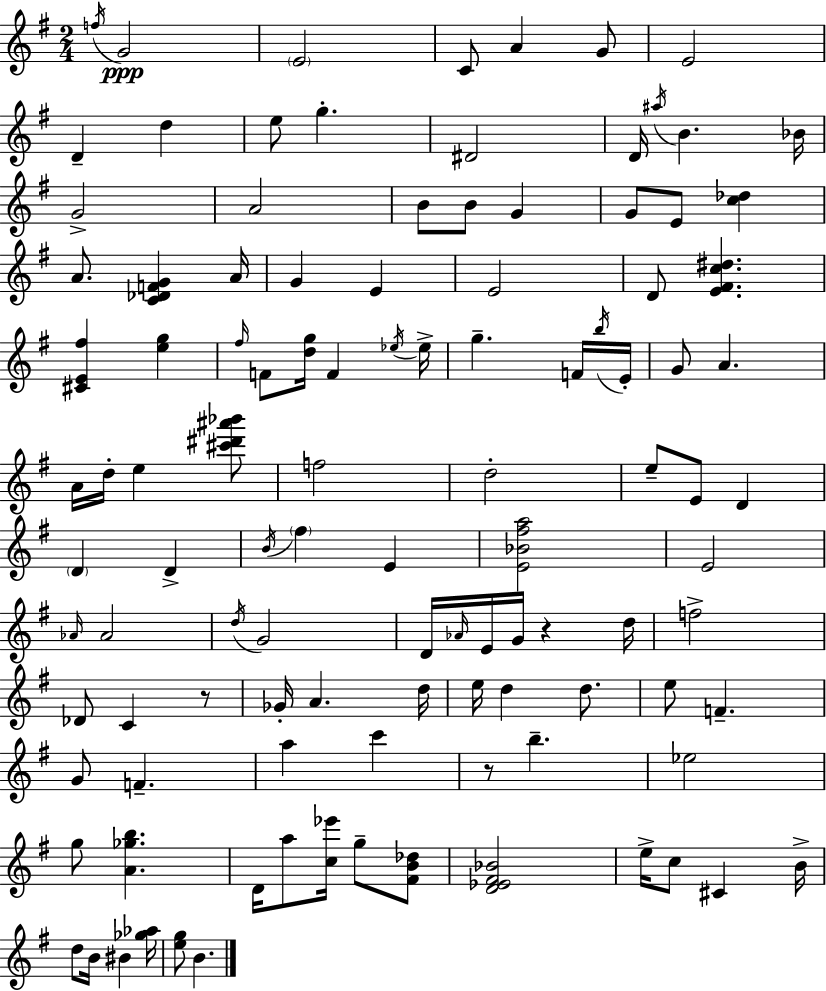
X:1
T:
M:2/4
L:1/8
K:Em
{/=f/2} !ppp!G4 | E4 | C A2 G | E4 |
!tenuto!D2 d2 | e .g3 | ^D4 | D/2 {/^a/2} B3 _B/2 |
!accent!G4 | A4 | B B G2 | G E [c_d]2 |
A3/2 [C_D=FG]2 A/2 | G2 E2 | E4 | D [EFc^d]3 |
[^CEf]2 [eg]2 | {f/2} =F [dg]/2 =F2 {/_e/2} !accent!_e/2 | !tenuto!g3 =F/2 {/b/2} .E/2 | G A3 |
A/2 .d/2 e2 [^c'^d'^a'_b'] | =f4 | .d4 | !tenuto!e E D2 |
D2 !accent!D2 | {/B/2} f2 E2 | [E_Bfa]4 | E4 |
{_A/2} _A4 | {/d/2} G4 | D/2 {_A/2} E/2 G/2 z2 d/2 | !accent!=f4 |
_D C2 z | ._G/2 A3 d/2 | e/2 d2 d3/2 | e !tenuto!=F3 |
G !tenuto!=F3 | a2 c'2 | z !tenuto!b3 | _e4 |
g [A_gb]3 | D/2 a [c_e']/2 !tenuto!g [FB_d] | [D_EF_B]4 | !accent!e/2 c ^C2 !accent!B/2 |
d B/2 ^B2 [_g_a]/2 | [eg] B3 |]